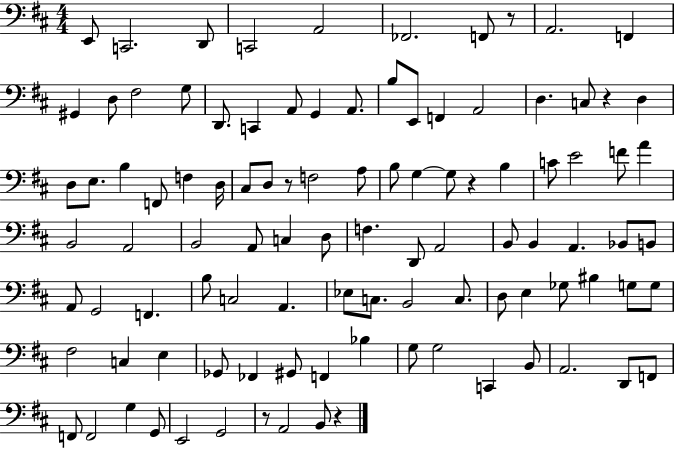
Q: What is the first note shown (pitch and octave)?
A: E2